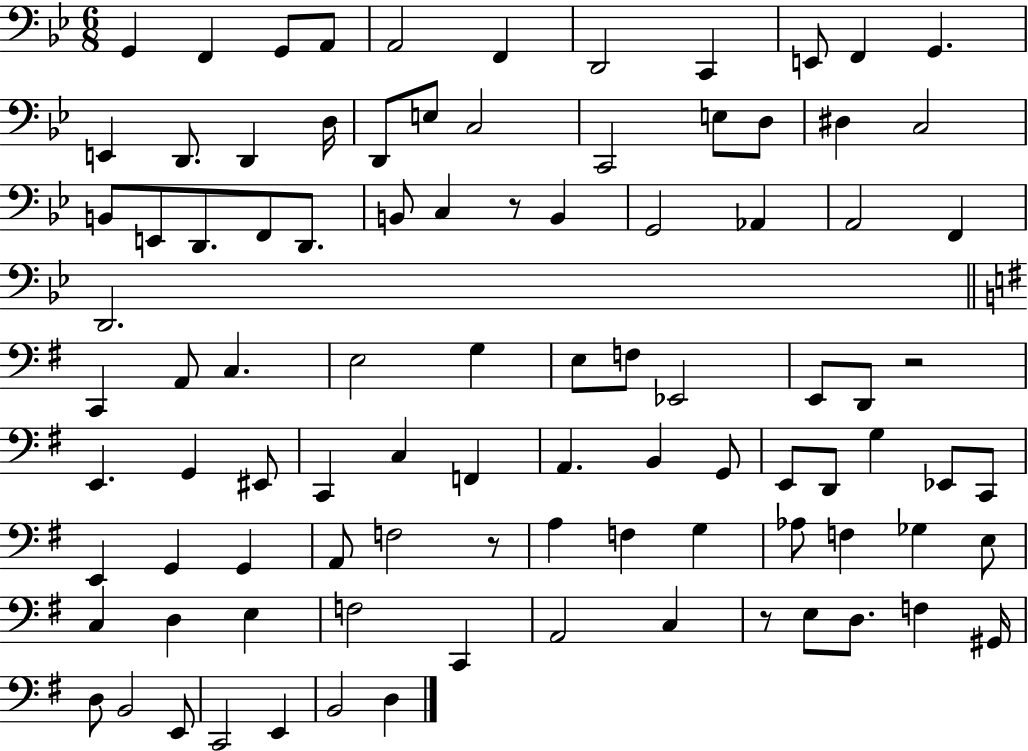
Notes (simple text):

G2/q F2/q G2/e A2/e A2/h F2/q D2/h C2/q E2/e F2/q G2/q. E2/q D2/e. D2/q D3/s D2/e E3/e C3/h C2/h E3/e D3/e D#3/q C3/h B2/e E2/e D2/e. F2/e D2/e. B2/e C3/q R/e B2/q G2/h Ab2/q A2/h F2/q D2/h. C2/q A2/e C3/q. E3/h G3/q E3/e F3/e Eb2/h E2/e D2/e R/h E2/q. G2/q E#2/e C2/q C3/q F2/q A2/q. B2/q G2/e E2/e D2/e G3/q Eb2/e C2/e E2/q G2/q G2/q A2/e F3/h R/e A3/q F3/q G3/q Ab3/e F3/q Gb3/q E3/e C3/q D3/q E3/q F3/h C2/q A2/h C3/q R/e E3/e D3/e. F3/q G#2/s D3/e B2/h E2/e C2/h E2/q B2/h D3/q